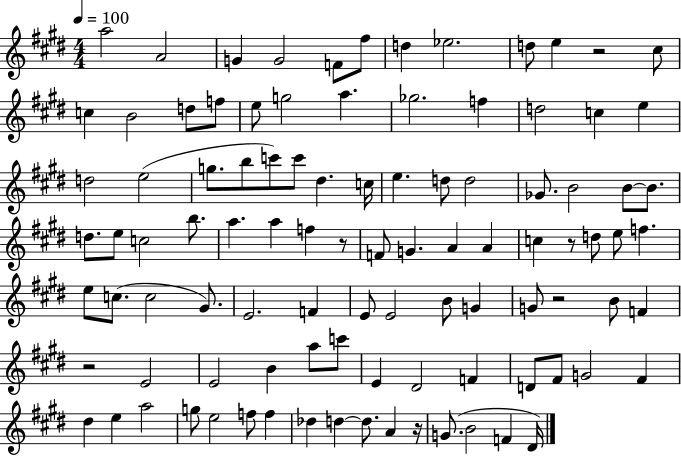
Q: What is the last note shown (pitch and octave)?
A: D#4